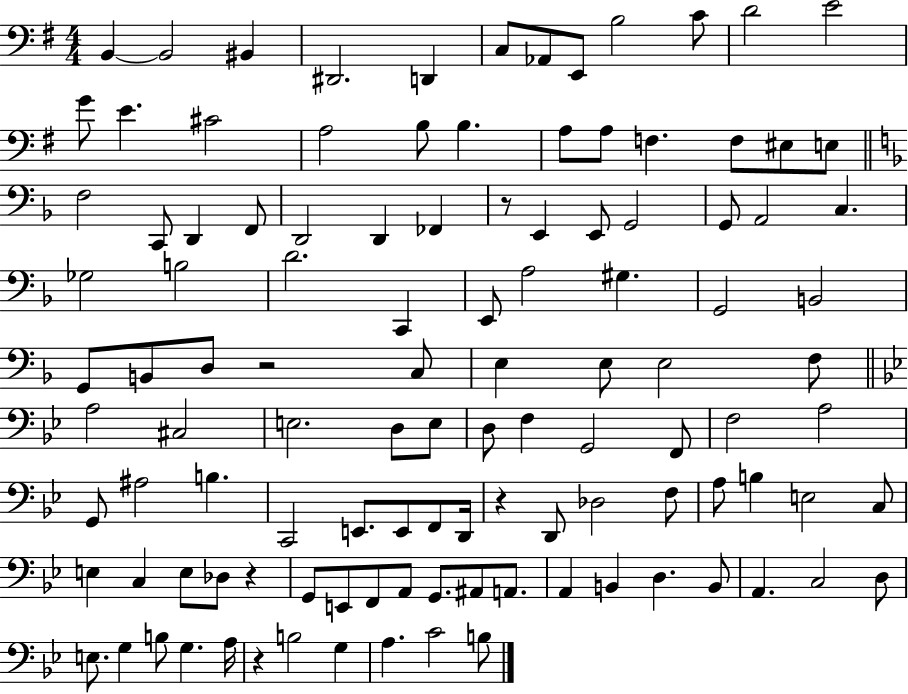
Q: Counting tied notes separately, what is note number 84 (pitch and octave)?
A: Db3